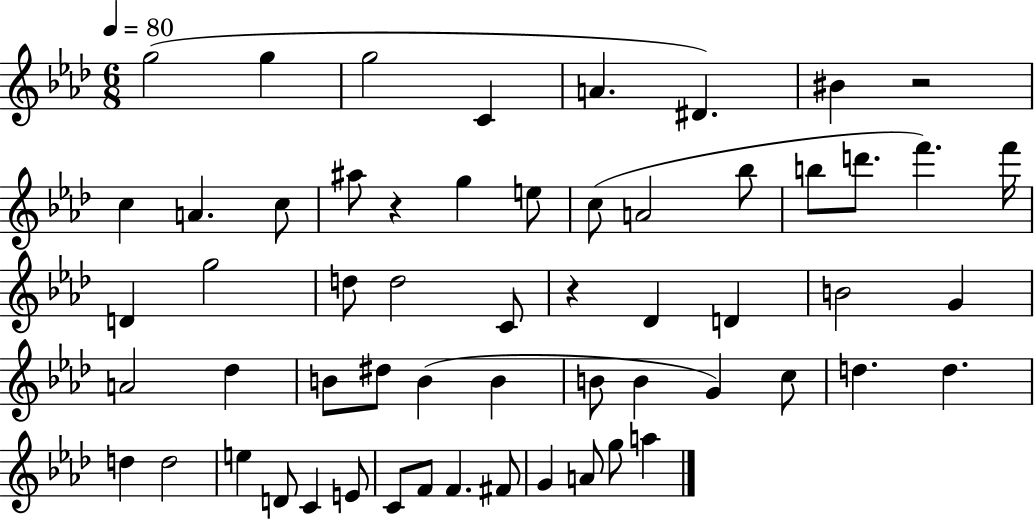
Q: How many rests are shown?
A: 3